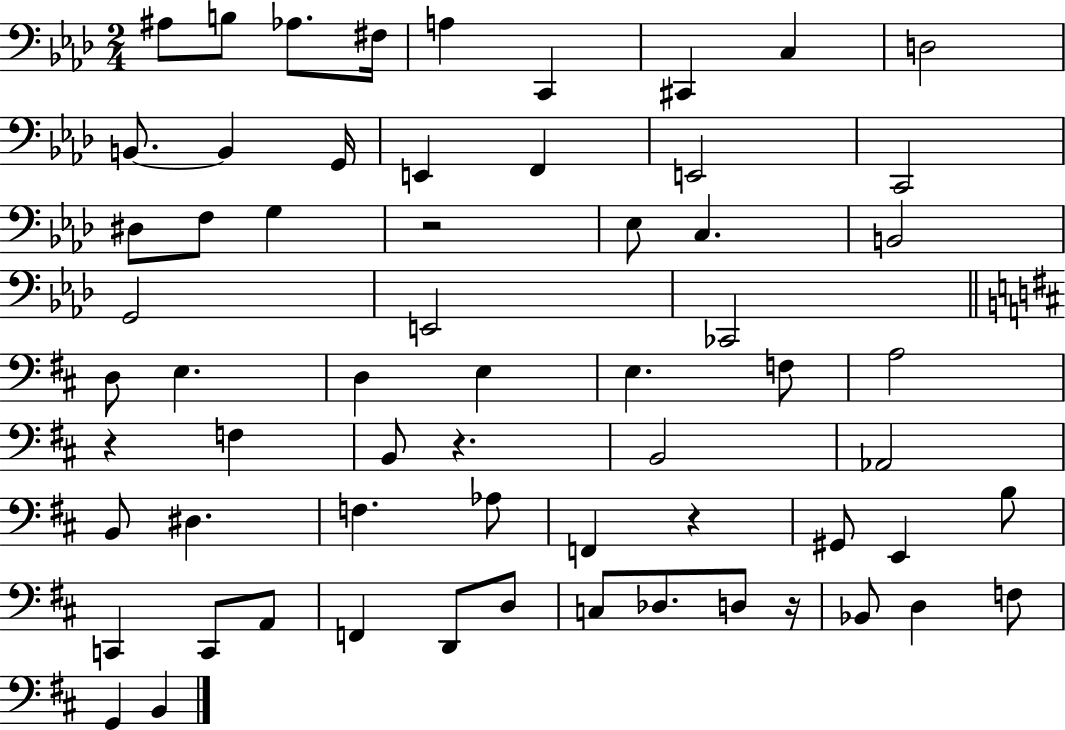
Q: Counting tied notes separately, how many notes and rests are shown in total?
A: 63